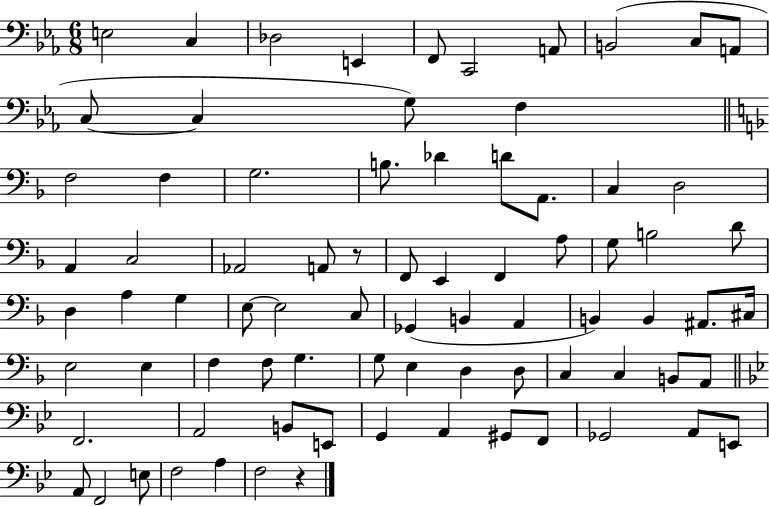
{
  \clef bass
  \numericTimeSignature
  \time 6/8
  \key ees \major
  e2 c4 | des2 e,4 | f,8 c,2 a,8 | b,2( c8 a,8 | \break c8~ c4 g8) f4 | \bar "||" \break \key d \minor f2 f4 | g2. | b8. des'4 d'8 a,8. | c4 d2 | \break a,4 c2 | aes,2 a,8 r8 | f,8 e,4 f,4 a8 | g8 b2 d'8 | \break d4 a4 g4 | e8~ e2 c8 | ges,4( b,4 a,4 | b,4) b,4 ais,8. cis16 | \break e2 e4 | f4 f8 g4. | g8 e4 d4 d8 | c4 c4 b,8 a,8 | \break \bar "||" \break \key bes \major f,2. | a,2 b,8 e,8 | g,4 a,4 gis,8 f,8 | ges,2 a,8 e,8 | \break a,8 f,2 e8 | f2 a4 | f2 r4 | \bar "|."
}